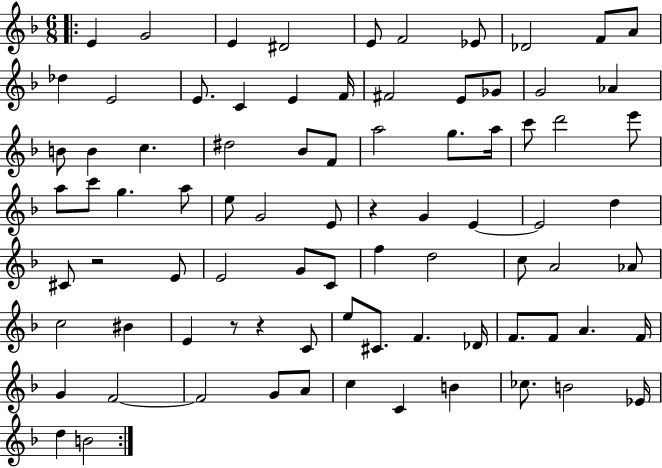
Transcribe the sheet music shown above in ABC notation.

X:1
T:
M:6/8
L:1/8
K:F
|: E2 G4 | E2 ^D4 | E F4 _E | _D4 F A |
_d2 E4 | E3/2 C2 E2 F/2 | ^F4 E _G | G4 _A2 |
=B =B2 c3 | ^d4 B F | a4 g3/2 a/2 | c' d'4 e' |
a c' g3 a | e G4 E | z2 G2 E2- | E4 d2 |
^C z4 E | E4 G C | f2 d4 | c A4 _A |
c4 ^B2 | E2 z z2 C | e ^C3/2 F3 _D/2 | F3/2 F A3 F/2 |
G2 F4- | F4 G A | c2 C2 =B2 | _c3/2 =B4 _E/2 |
d2 =B4 :|